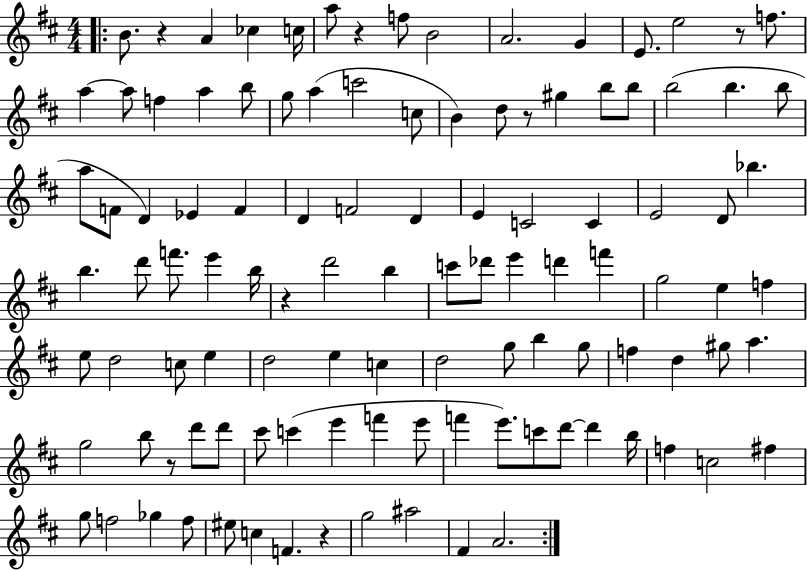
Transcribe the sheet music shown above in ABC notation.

X:1
T:
M:4/4
L:1/8
K:D
|: B3/2 z2 A2 _c2 =c/2 | a z2 =f B4 | A6 G2 | E3/2 e4 z =f3/2 |
a2- a =f2 a2 b | g (a2 =c'4 =c | B2) d z ^g2 b b | (b4 b3 b |
a =F D2) _E2 =F2 | D2 =F4 D2 | E2 =C4 =C2 | E4 D _b3 |
b3 d' =f'3/2 e'2 b/2 | z2 d'4 b2 | =c' _d' e'2 =d'2 =f'2 | g4 e2 =f2 |
e d4 =c e2 | d4 e2 =c2 | d4 g b2 g | =f2 d2 ^g a3 |
g4 b z d' d' | c' (=c'2 e'2 =f'2 e' | =f'2 e'3/2) =c' d'- d'2 b/2 | =f2 =c4 ^f2 |
g =f4 _g2 =f | ^e =c2 =F3 z2 | g4 ^a4 | F2 A6 :|